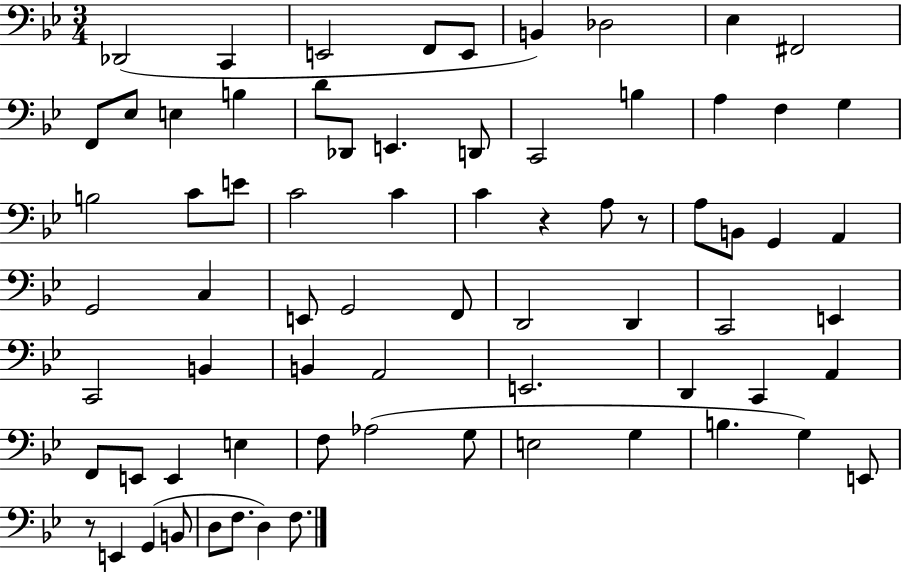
{
  \clef bass
  \numericTimeSignature
  \time 3/4
  \key bes \major
  des,2( c,4 | e,2 f,8 e,8 | b,4) des2 | ees4 fis,2 | \break f,8 ees8 e4 b4 | d'8 des,8 e,4. d,8 | c,2 b4 | a4 f4 g4 | \break b2 c'8 e'8 | c'2 c'4 | c'4 r4 a8 r8 | a8 b,8 g,4 a,4 | \break g,2 c4 | e,8 g,2 f,8 | d,2 d,4 | c,2 e,4 | \break c,2 b,4 | b,4 a,2 | e,2. | d,4 c,4 a,4 | \break f,8 e,8 e,4 e4 | f8 aes2( g8 | e2 g4 | b4. g4) e,8 | \break r8 e,4 g,4( b,8 | d8 f8. d4) f8. | \bar "|."
}